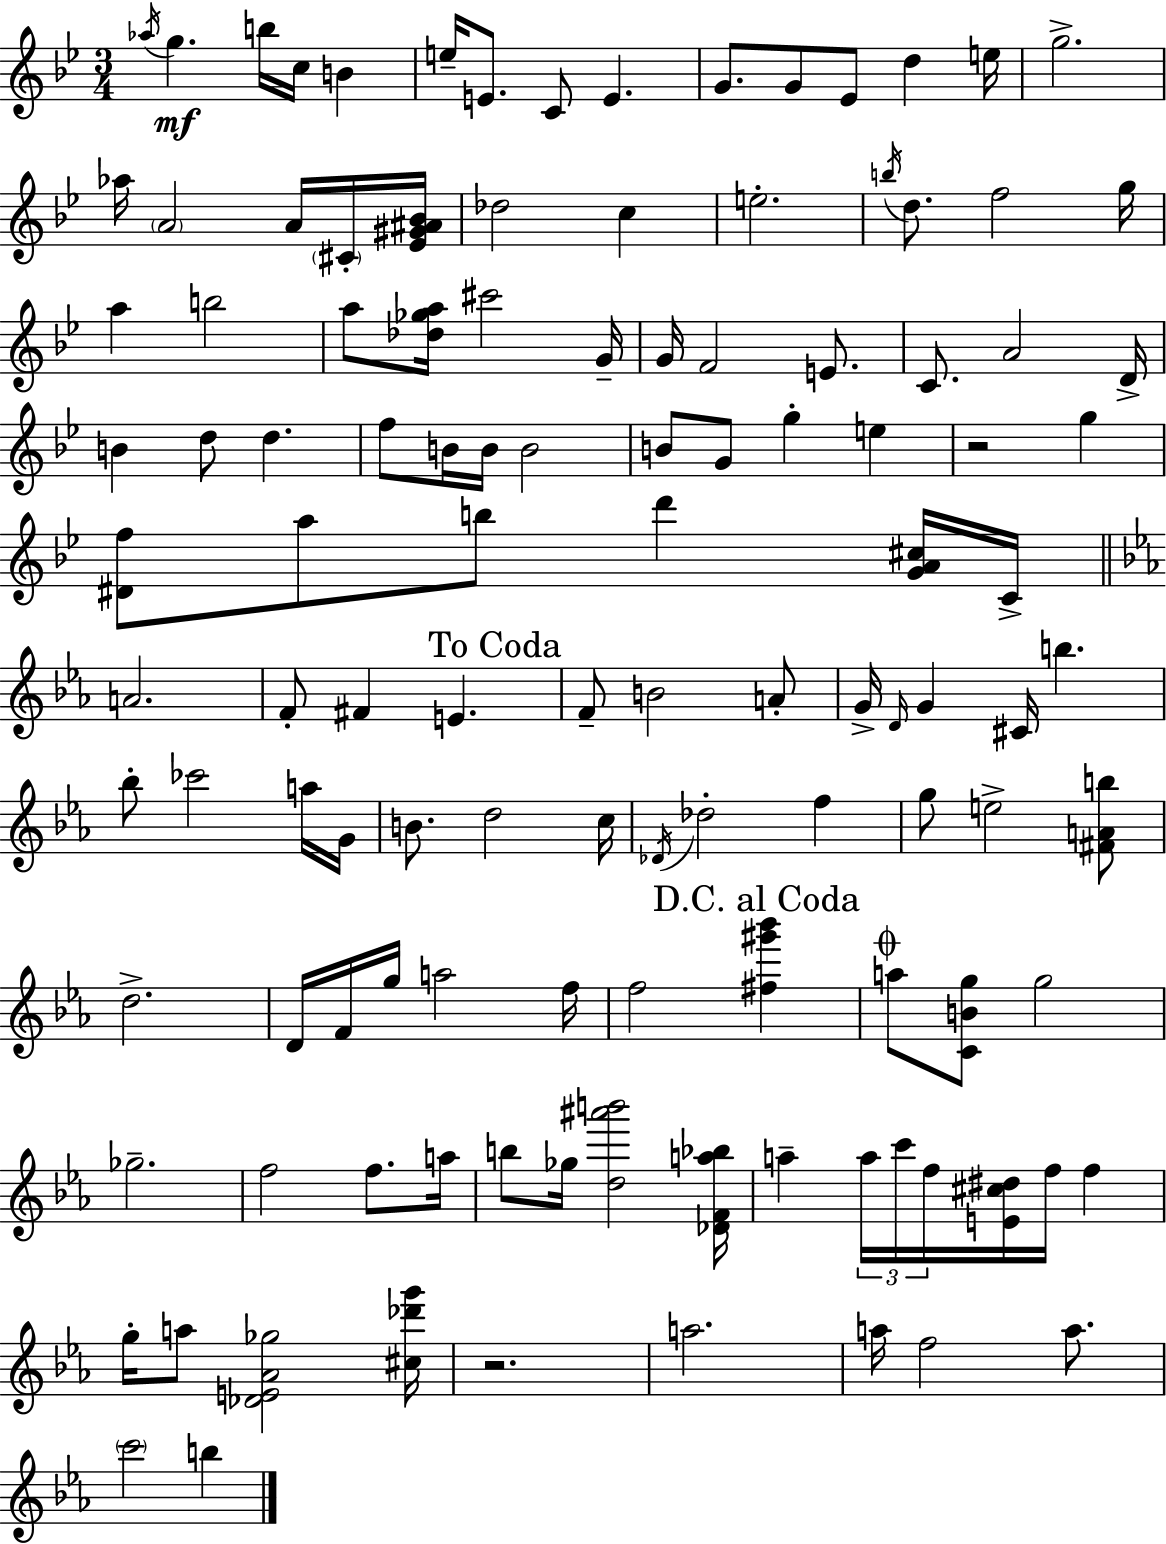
{Ab5/s} G5/q. B5/s C5/s B4/q E5/s E4/e. C4/e E4/q. G4/e. G4/e Eb4/e D5/q E5/s G5/h. Ab5/s A4/h A4/s C#4/s [Eb4,G#4,A#4,Bb4]/s Db5/h C5/q E5/h. {B5/s} D5/e. F5/h G5/s A5/q B5/h A5/e [Db5,Gb5,A5]/s C#6/h G4/s G4/s F4/h E4/e. C4/e. A4/h D4/s B4/q D5/e D5/q. F5/e B4/s B4/s B4/h B4/e G4/e G5/q E5/q R/h G5/q [D#4,F5]/e A5/e B5/e D6/q [G4,A4,C#5]/s C4/s A4/h. F4/e F#4/q E4/q. F4/e B4/h A4/e G4/s {D4/s} G4/q C#4/s B5/q. Bb5/e Cb6/h A5/s G4/s B4/e. D5/h C5/s {Db4/s} Db5/h F5/q G5/e E5/h [F#4,A4,B5]/e D5/h. D4/s F4/s G5/s A5/h F5/s F5/h [F#5,G#6,Bb6]/q A5/e [C4,B4,G5]/e G5/h Gb5/h. F5/h F5/e. A5/s B5/e Gb5/s [D5,A#6,B6]/h [Db4,F4,A5,Bb5]/s A5/q 3(A5/s C6/s F5/s) [E4,C#5,D#5]/s F5/s F5/q G5/s A5/e [Db4,E4,Ab4,Gb5]/h [C#5,Db6,G6]/s R/h. A5/h. A5/s F5/h A5/e. C6/h B5/q